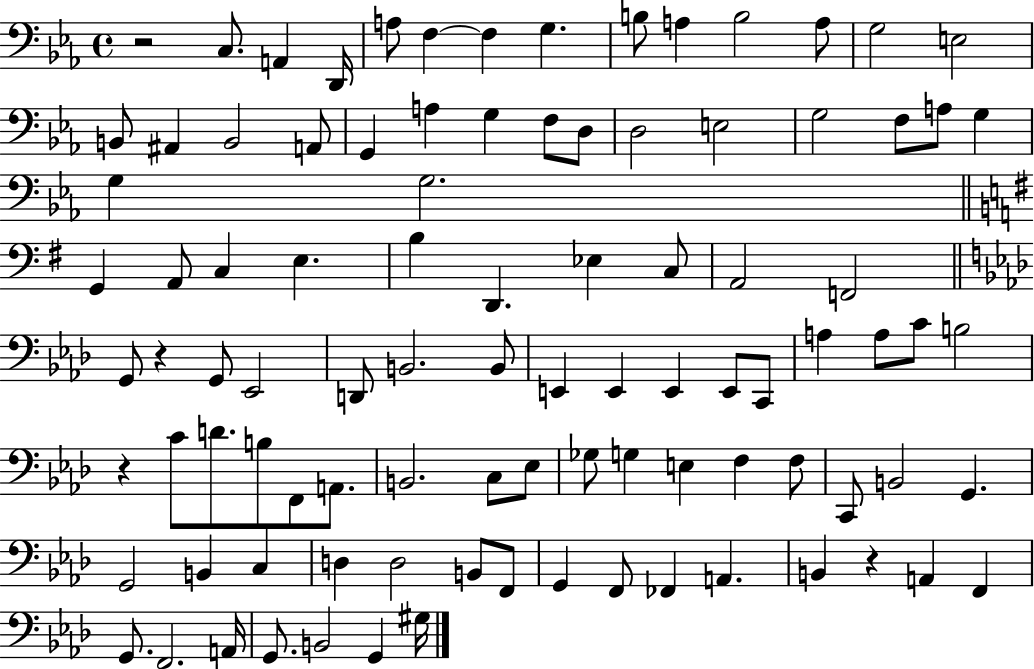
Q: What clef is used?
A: bass